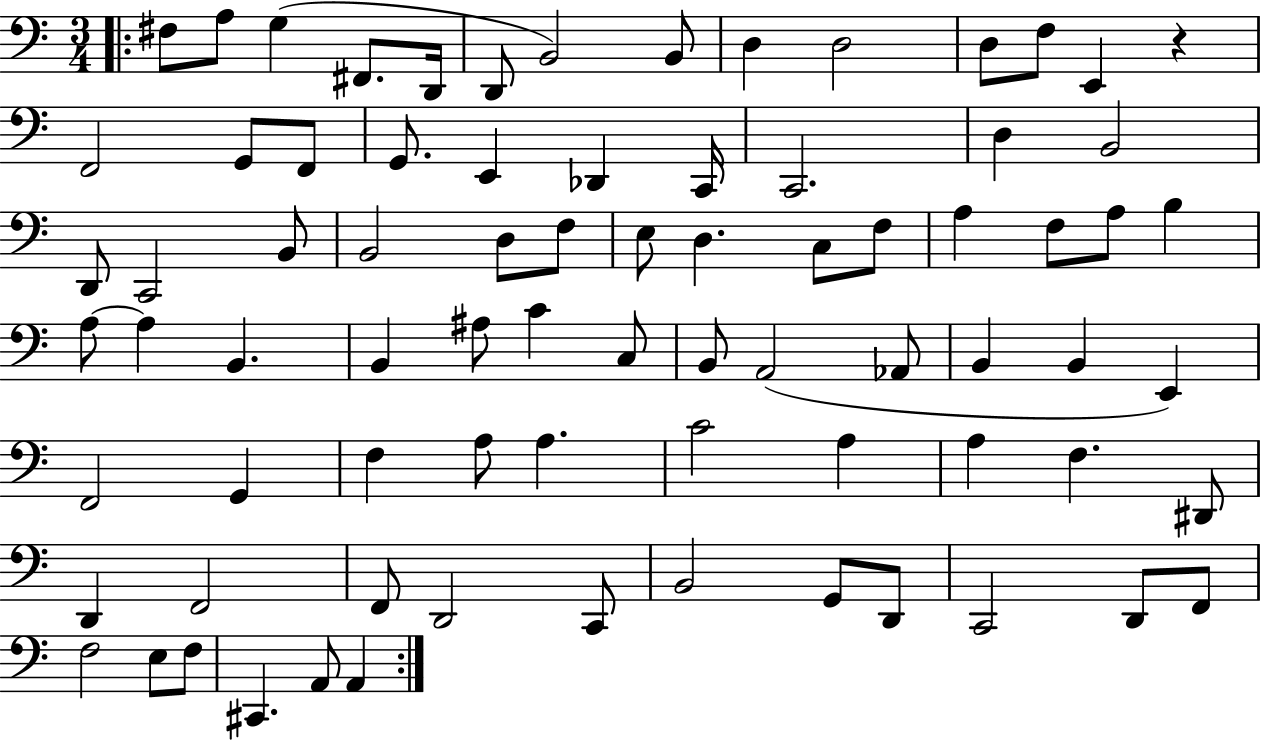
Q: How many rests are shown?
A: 1